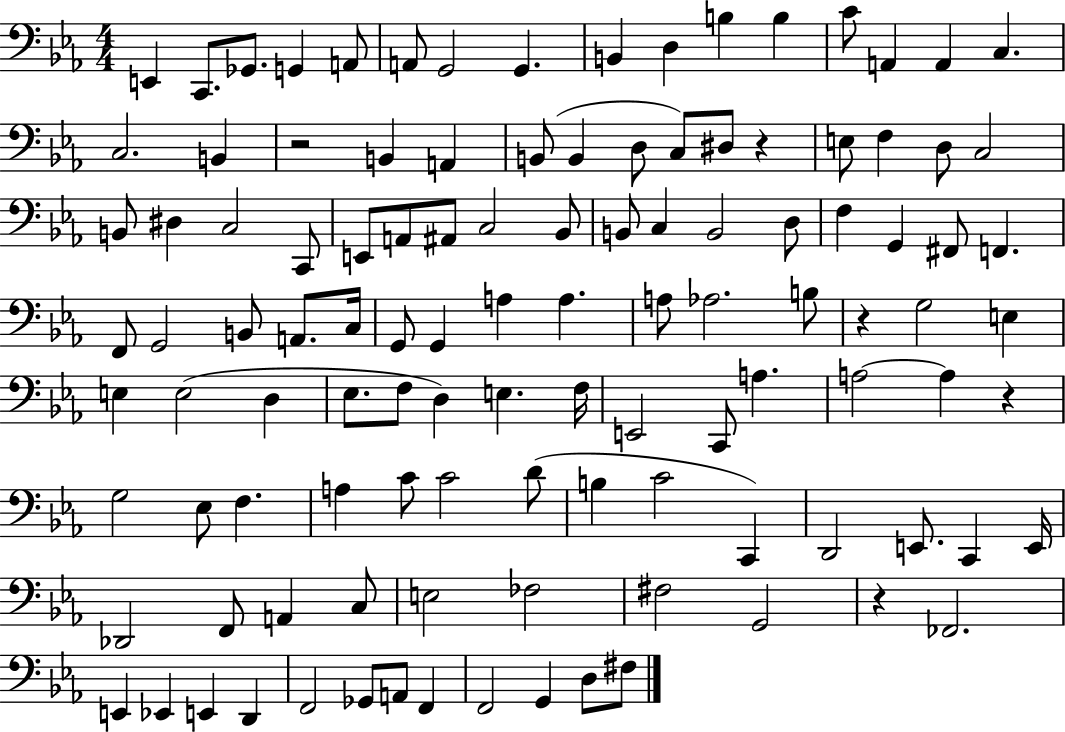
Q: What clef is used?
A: bass